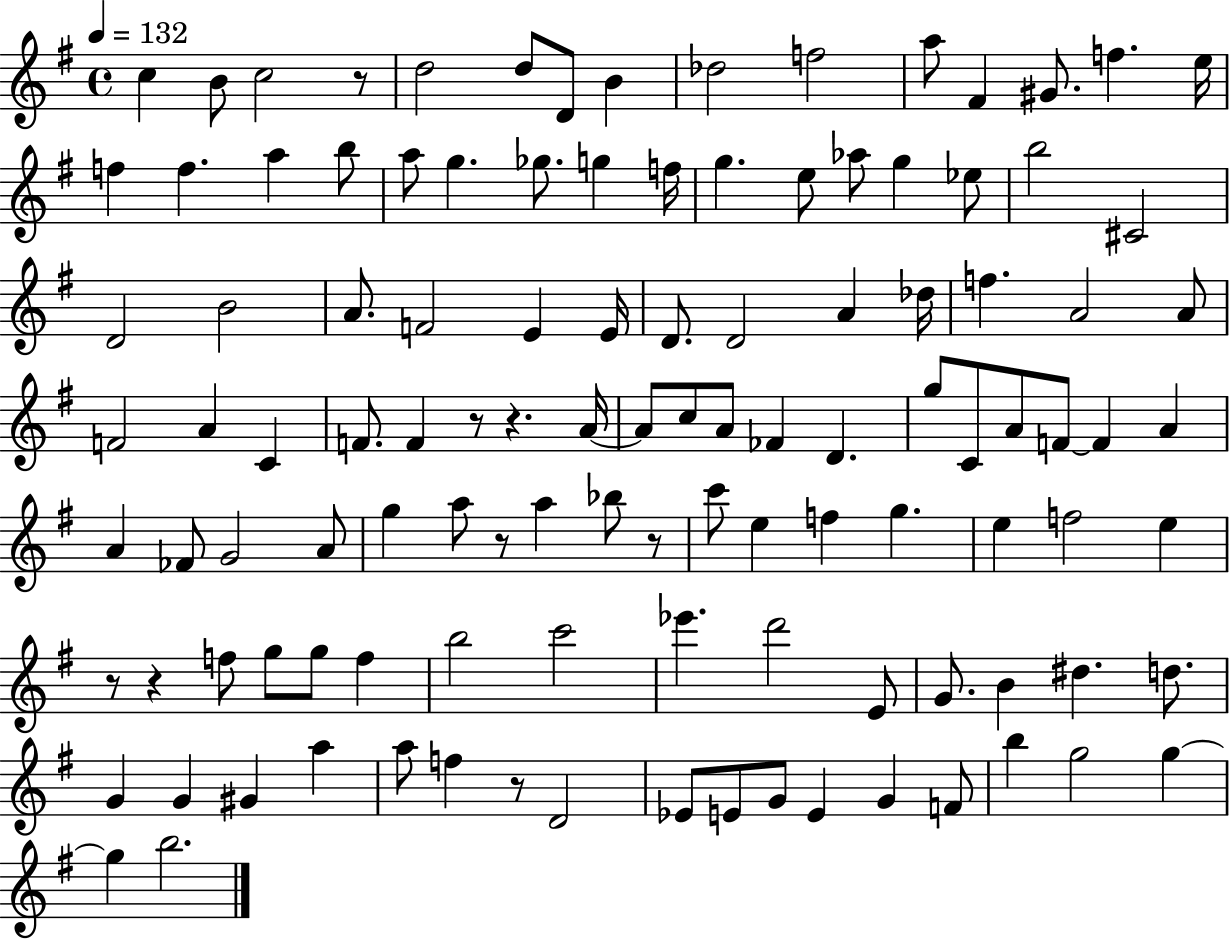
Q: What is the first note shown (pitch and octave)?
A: C5